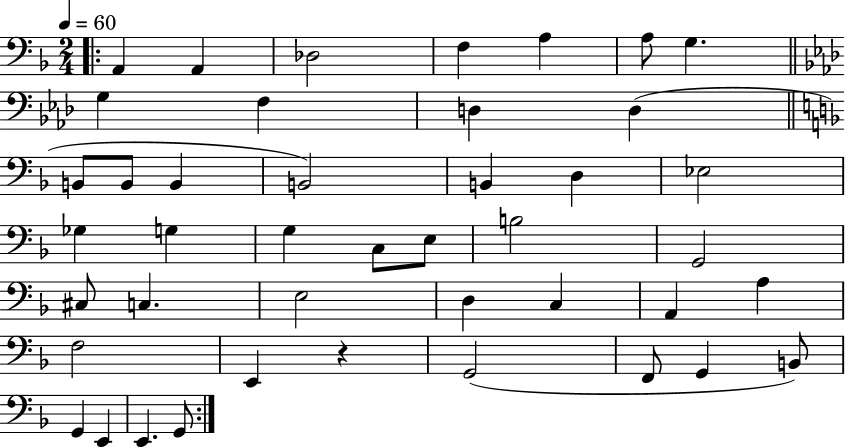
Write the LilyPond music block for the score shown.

{
  \clef bass
  \numericTimeSignature
  \time 2/4
  \key f \major
  \tempo 4 = 60
  \repeat volta 2 { \bar ".|:" a,4 a,4 | des2 | f4 a4 | a8 g4. | \break \bar "||" \break \key aes \major g4 f4 | d4 d4( | \bar "||" \break \key f \major b,8 b,8 b,4 | b,2) | b,4 d4 | ees2 | \break ges4 g4 | g4 c8 e8 | b2 | g,2 | \break cis8 c4. | e2 | d4 c4 | a,4 a4 | \break f2 | e,4 r4 | g,2( | f,8 g,4 b,8) | \break g,4 e,4 | e,4. g,8 | }
}